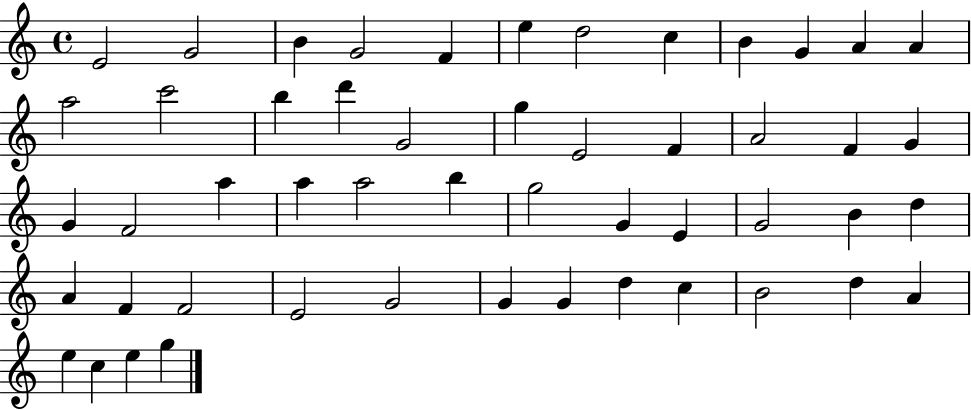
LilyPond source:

{
  \clef treble
  \time 4/4
  \defaultTimeSignature
  \key c \major
  e'2 g'2 | b'4 g'2 f'4 | e''4 d''2 c''4 | b'4 g'4 a'4 a'4 | \break a''2 c'''2 | b''4 d'''4 g'2 | g''4 e'2 f'4 | a'2 f'4 g'4 | \break g'4 f'2 a''4 | a''4 a''2 b''4 | g''2 g'4 e'4 | g'2 b'4 d''4 | \break a'4 f'4 f'2 | e'2 g'2 | g'4 g'4 d''4 c''4 | b'2 d''4 a'4 | \break e''4 c''4 e''4 g''4 | \bar "|."
}